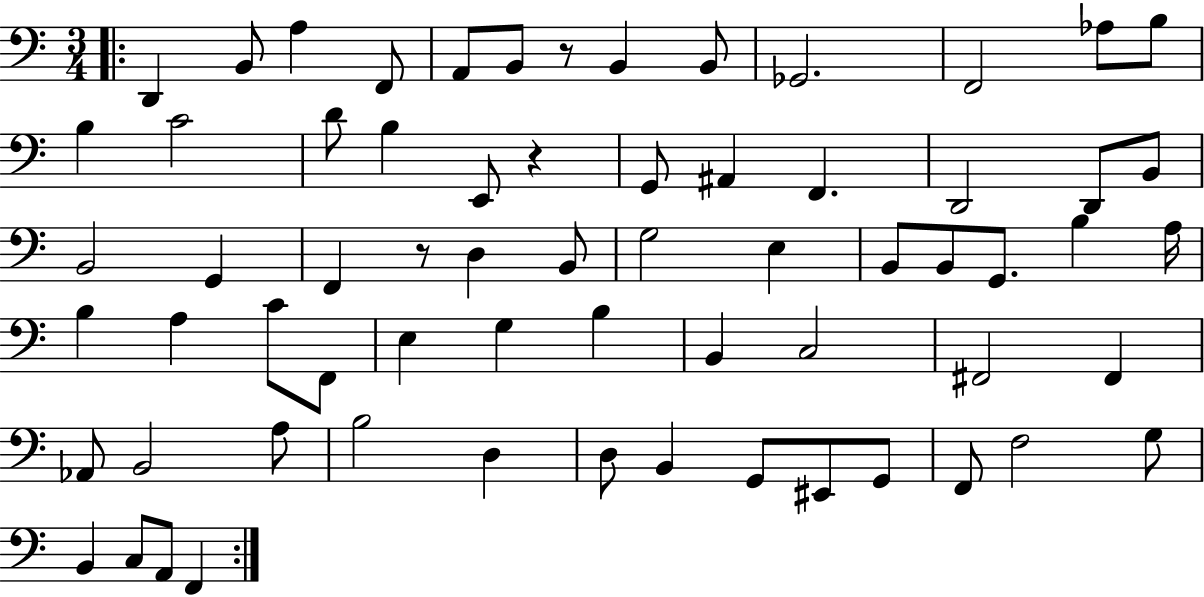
D2/q B2/e A3/q F2/e A2/e B2/e R/e B2/q B2/e Gb2/h. F2/h Ab3/e B3/e B3/q C4/h D4/e B3/q E2/e R/q G2/e A#2/q F2/q. D2/h D2/e B2/e B2/h G2/q F2/q R/e D3/q B2/e G3/h E3/q B2/e B2/e G2/e. B3/q A3/s B3/q A3/q C4/e F2/e E3/q G3/q B3/q B2/q C3/h F#2/h F#2/q Ab2/e B2/h A3/e B3/h D3/q D3/e B2/q G2/e E#2/e G2/e F2/e F3/h G3/e B2/q C3/e A2/e F2/q